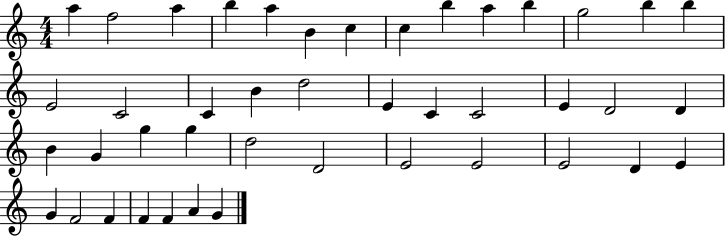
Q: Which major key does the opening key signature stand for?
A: C major